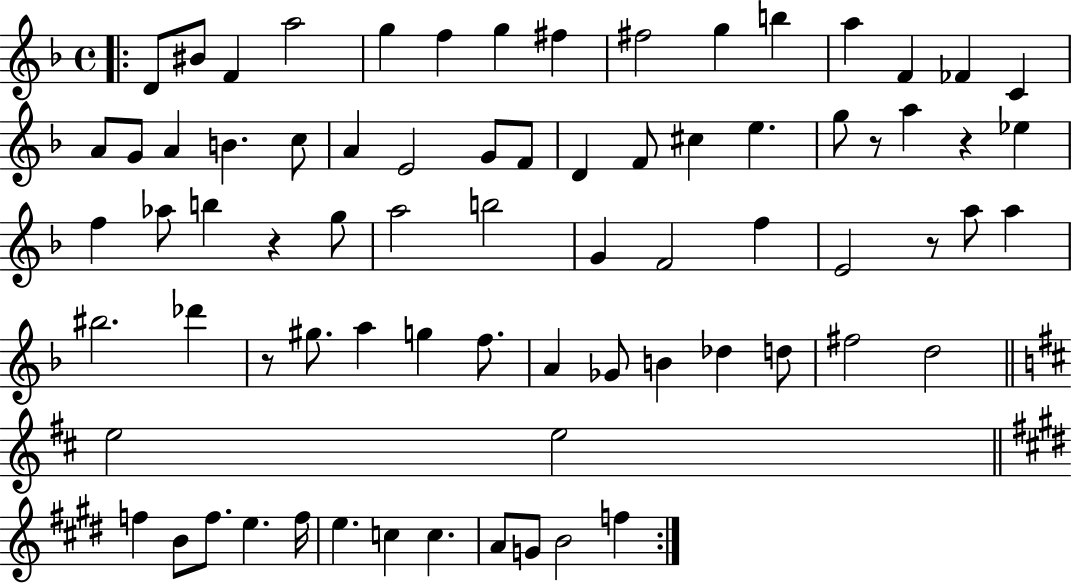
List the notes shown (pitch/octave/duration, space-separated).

D4/e B#4/e F4/q A5/h G5/q F5/q G5/q F#5/q F#5/h G5/q B5/q A5/q F4/q Fb4/q C4/q A4/e G4/e A4/q B4/q. C5/e A4/q E4/h G4/e F4/e D4/q F4/e C#5/q E5/q. G5/e R/e A5/q R/q Eb5/q F5/q Ab5/e B5/q R/q G5/e A5/h B5/h G4/q F4/h F5/q E4/h R/e A5/e A5/q B#5/h. Db6/q R/e G#5/e. A5/q G5/q F5/e. A4/q Gb4/e B4/q Db5/q D5/e F#5/h D5/h E5/h E5/h F5/q B4/e F5/e. E5/q. F5/s E5/q. C5/q C5/q. A4/e G4/e B4/h F5/q